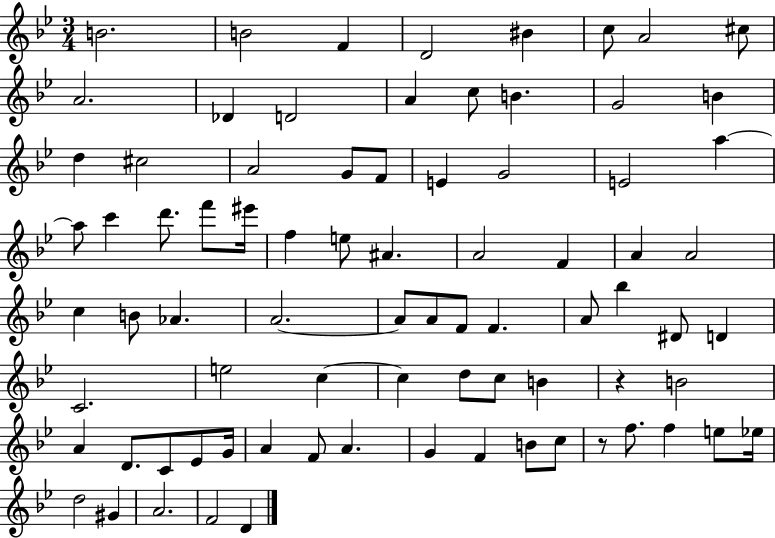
B4/h. B4/h F4/q D4/h B#4/q C5/e A4/h C#5/e A4/h. Db4/q D4/h A4/q C5/e B4/q. G4/h B4/q D5/q C#5/h A4/h G4/e F4/e E4/q G4/h E4/h A5/q A5/e C6/q D6/e. F6/e E#6/s F5/q E5/e A#4/q. A4/h F4/q A4/q A4/h C5/q B4/e Ab4/q. A4/h. A4/e A4/e F4/e F4/q. A4/e Bb5/q D#4/e D4/q C4/h. E5/h C5/q C5/q D5/e C5/e B4/q R/q B4/h A4/q D4/e. C4/e Eb4/e G4/s A4/q F4/e A4/q. G4/q F4/q B4/e C5/e R/e F5/e. F5/q E5/e Eb5/s D5/h G#4/q A4/h. F4/h D4/q